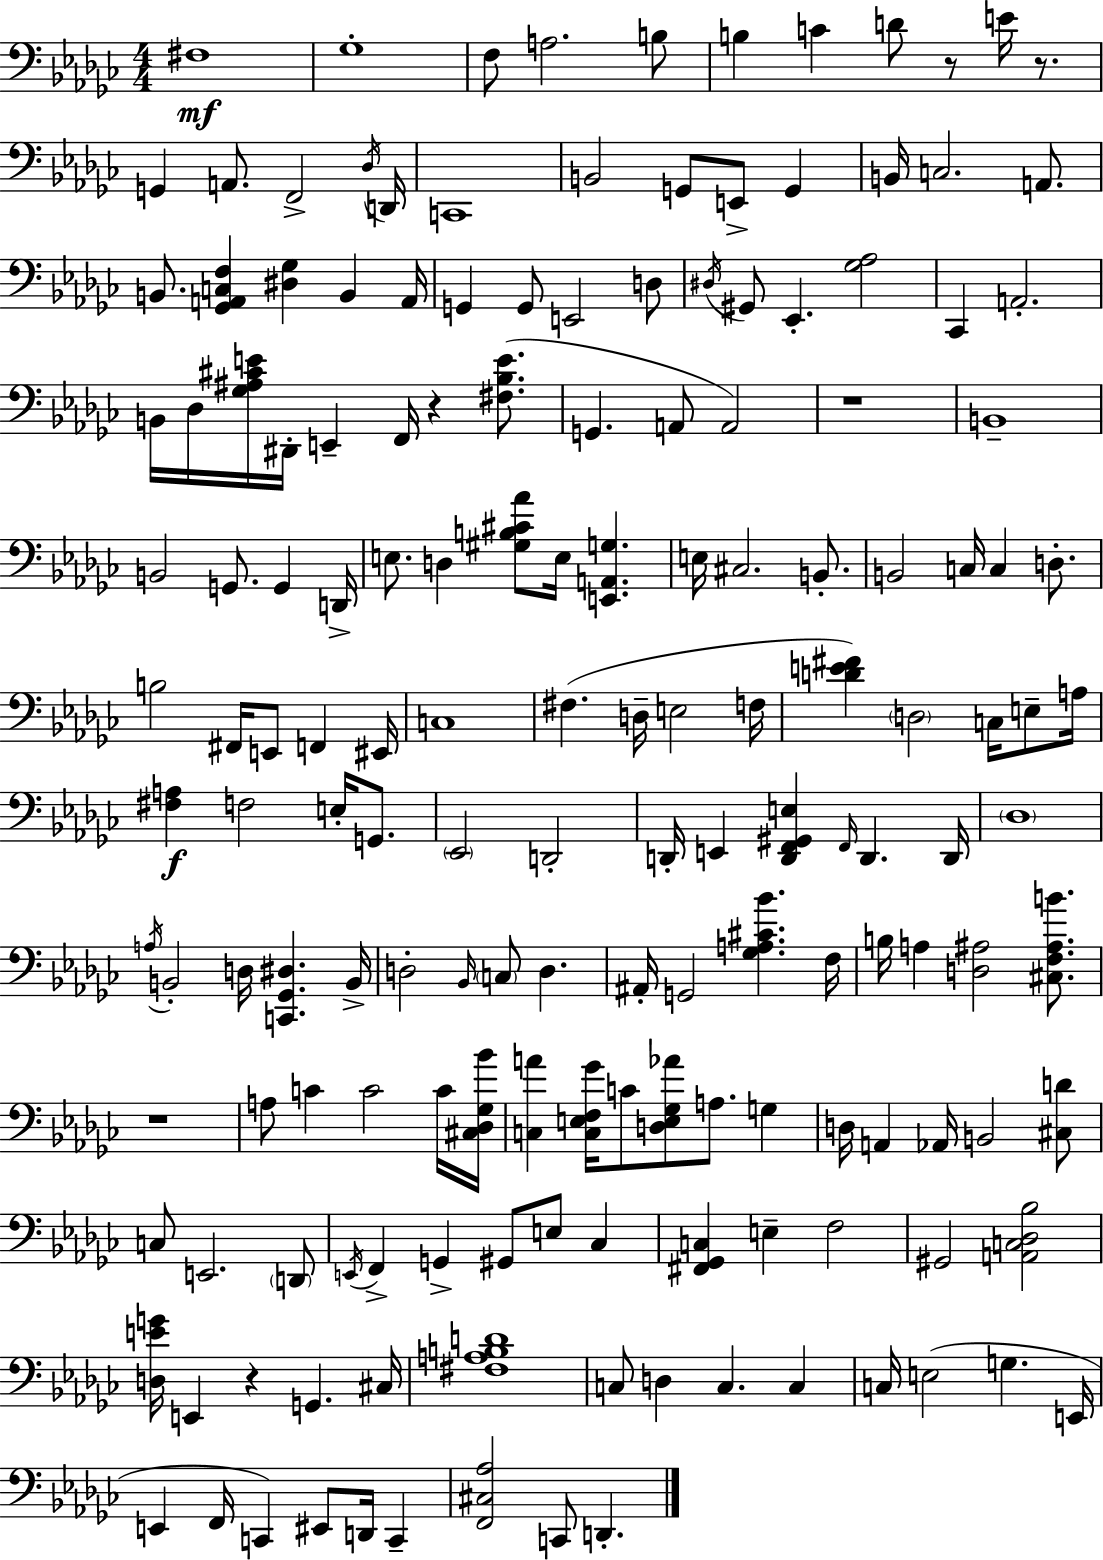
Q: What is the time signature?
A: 4/4